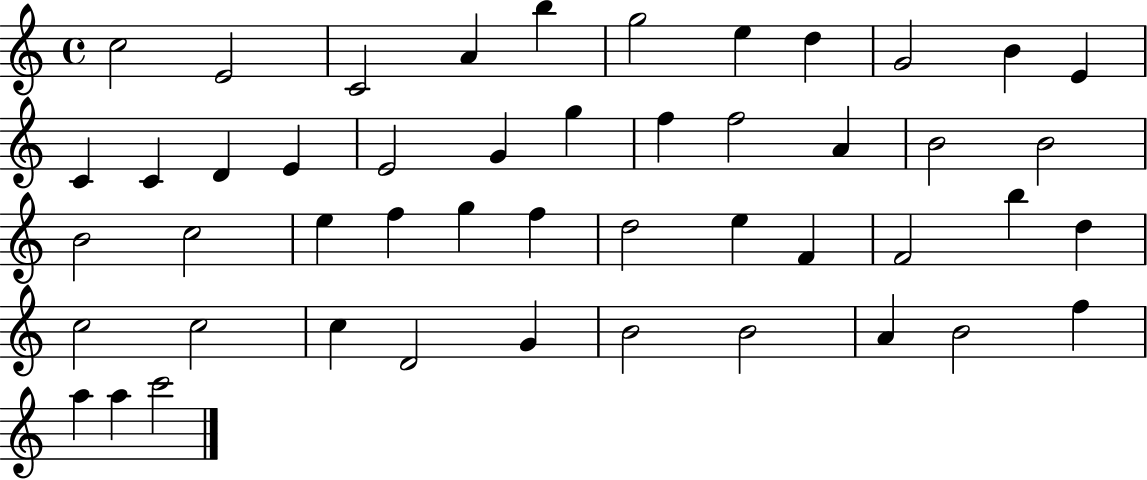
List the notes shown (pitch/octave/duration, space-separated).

C5/h E4/h C4/h A4/q B5/q G5/h E5/q D5/q G4/h B4/q E4/q C4/q C4/q D4/q E4/q E4/h G4/q G5/q F5/q F5/h A4/q B4/h B4/h B4/h C5/h E5/q F5/q G5/q F5/q D5/h E5/q F4/q F4/h B5/q D5/q C5/h C5/h C5/q D4/h G4/q B4/h B4/h A4/q B4/h F5/q A5/q A5/q C6/h